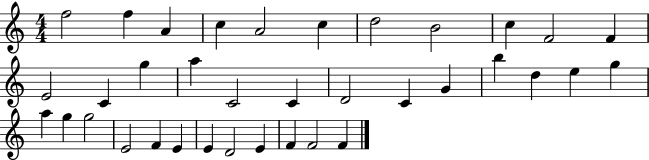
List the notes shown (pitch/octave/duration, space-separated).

F5/h F5/q A4/q C5/q A4/h C5/q D5/h B4/h C5/q F4/h F4/q E4/h C4/q G5/q A5/q C4/h C4/q D4/h C4/q G4/q B5/q D5/q E5/q G5/q A5/q G5/q G5/h E4/h F4/q E4/q E4/q D4/h E4/q F4/q F4/h F4/q